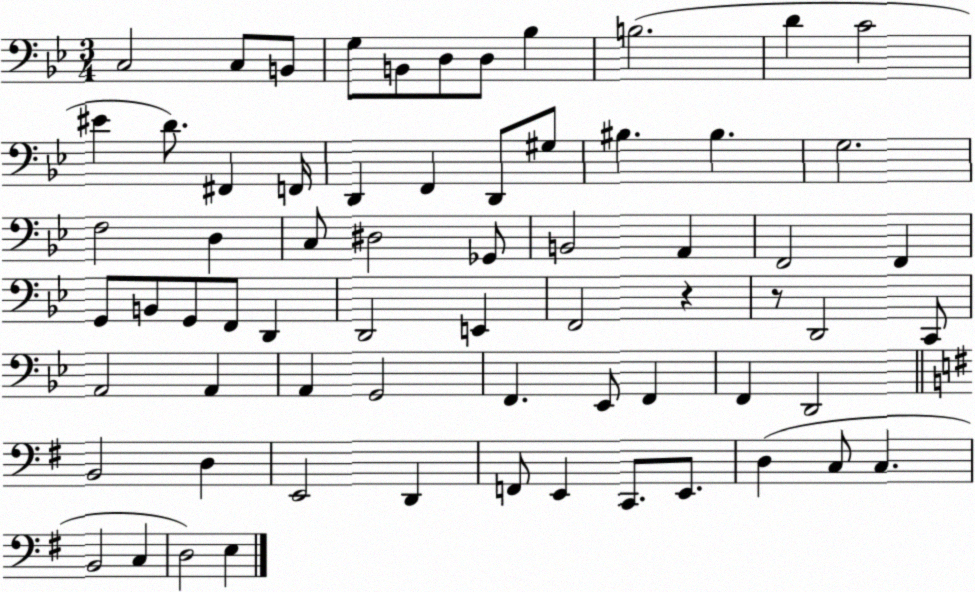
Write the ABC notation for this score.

X:1
T:
M:3/4
L:1/8
K:Bb clef=bass
C,4 C, =B,, | G, =B,, D, D, _B,2 | (=B,6 | D2 C4 |
^E2 D3/2) ^F,,2 =F,,/2 | D,,2 F,,2 D,, ^G, | ^B,3 ^B,3 | G,6 |
F,4 D,2 | C, ^D,4 _G,, | =B,,4 A,,2 | F,,4 F,,2 |
G,, =B,, G,, F,, D,,2 | D,,4 =E,,2 | F,,4 z2 | z D,,4 C,, |
A,,4 A,,2 | A,,2 G,,4 | F,,3 E,, F,,2 | F,,2 D,,4 ||
K:G clef=bass
B,,4 D,2 | E,,4 D,,2 | =F,, E,,2 C,,3/2 E,,3/2 | (D,2 C, C,3 |
B,,4 C,2 | D,4) E,2 |]